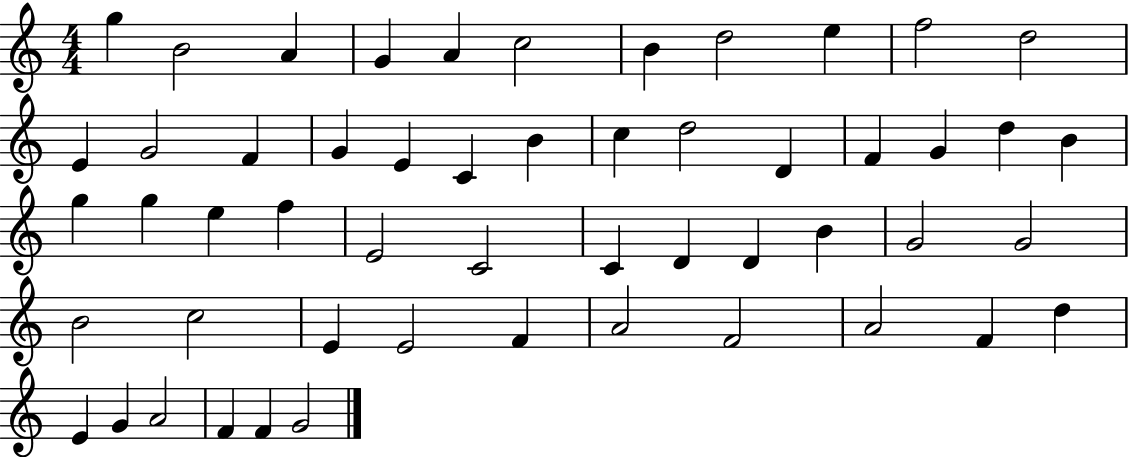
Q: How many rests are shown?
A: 0